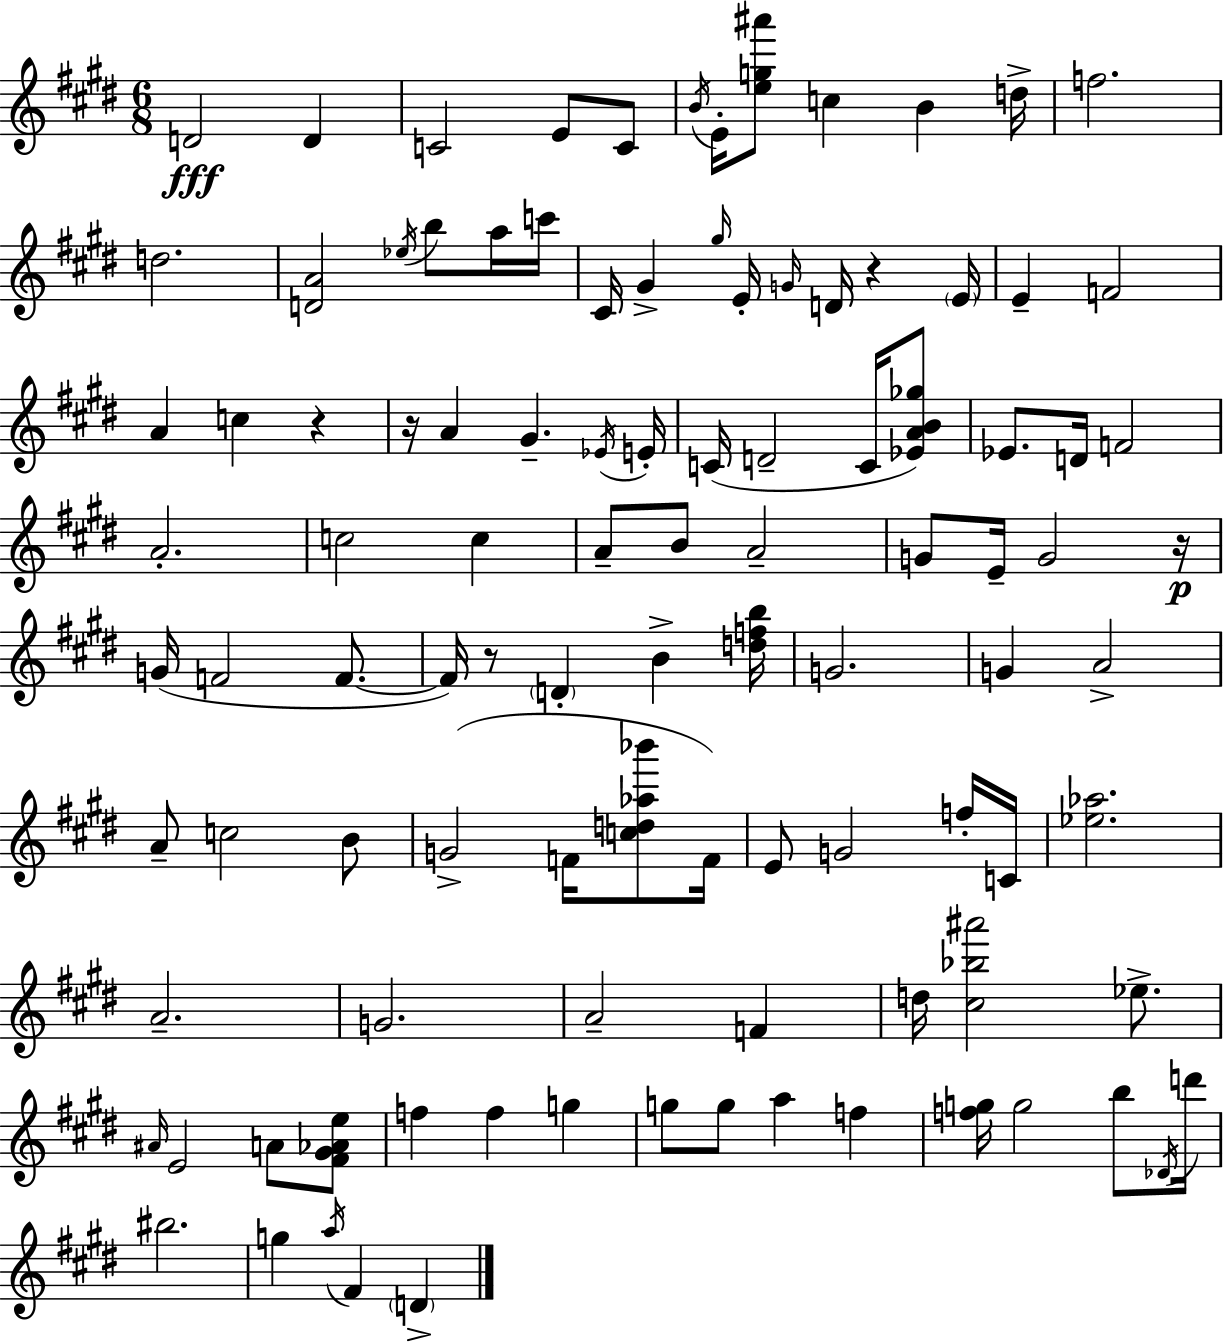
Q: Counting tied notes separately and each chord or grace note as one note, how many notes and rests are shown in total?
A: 104